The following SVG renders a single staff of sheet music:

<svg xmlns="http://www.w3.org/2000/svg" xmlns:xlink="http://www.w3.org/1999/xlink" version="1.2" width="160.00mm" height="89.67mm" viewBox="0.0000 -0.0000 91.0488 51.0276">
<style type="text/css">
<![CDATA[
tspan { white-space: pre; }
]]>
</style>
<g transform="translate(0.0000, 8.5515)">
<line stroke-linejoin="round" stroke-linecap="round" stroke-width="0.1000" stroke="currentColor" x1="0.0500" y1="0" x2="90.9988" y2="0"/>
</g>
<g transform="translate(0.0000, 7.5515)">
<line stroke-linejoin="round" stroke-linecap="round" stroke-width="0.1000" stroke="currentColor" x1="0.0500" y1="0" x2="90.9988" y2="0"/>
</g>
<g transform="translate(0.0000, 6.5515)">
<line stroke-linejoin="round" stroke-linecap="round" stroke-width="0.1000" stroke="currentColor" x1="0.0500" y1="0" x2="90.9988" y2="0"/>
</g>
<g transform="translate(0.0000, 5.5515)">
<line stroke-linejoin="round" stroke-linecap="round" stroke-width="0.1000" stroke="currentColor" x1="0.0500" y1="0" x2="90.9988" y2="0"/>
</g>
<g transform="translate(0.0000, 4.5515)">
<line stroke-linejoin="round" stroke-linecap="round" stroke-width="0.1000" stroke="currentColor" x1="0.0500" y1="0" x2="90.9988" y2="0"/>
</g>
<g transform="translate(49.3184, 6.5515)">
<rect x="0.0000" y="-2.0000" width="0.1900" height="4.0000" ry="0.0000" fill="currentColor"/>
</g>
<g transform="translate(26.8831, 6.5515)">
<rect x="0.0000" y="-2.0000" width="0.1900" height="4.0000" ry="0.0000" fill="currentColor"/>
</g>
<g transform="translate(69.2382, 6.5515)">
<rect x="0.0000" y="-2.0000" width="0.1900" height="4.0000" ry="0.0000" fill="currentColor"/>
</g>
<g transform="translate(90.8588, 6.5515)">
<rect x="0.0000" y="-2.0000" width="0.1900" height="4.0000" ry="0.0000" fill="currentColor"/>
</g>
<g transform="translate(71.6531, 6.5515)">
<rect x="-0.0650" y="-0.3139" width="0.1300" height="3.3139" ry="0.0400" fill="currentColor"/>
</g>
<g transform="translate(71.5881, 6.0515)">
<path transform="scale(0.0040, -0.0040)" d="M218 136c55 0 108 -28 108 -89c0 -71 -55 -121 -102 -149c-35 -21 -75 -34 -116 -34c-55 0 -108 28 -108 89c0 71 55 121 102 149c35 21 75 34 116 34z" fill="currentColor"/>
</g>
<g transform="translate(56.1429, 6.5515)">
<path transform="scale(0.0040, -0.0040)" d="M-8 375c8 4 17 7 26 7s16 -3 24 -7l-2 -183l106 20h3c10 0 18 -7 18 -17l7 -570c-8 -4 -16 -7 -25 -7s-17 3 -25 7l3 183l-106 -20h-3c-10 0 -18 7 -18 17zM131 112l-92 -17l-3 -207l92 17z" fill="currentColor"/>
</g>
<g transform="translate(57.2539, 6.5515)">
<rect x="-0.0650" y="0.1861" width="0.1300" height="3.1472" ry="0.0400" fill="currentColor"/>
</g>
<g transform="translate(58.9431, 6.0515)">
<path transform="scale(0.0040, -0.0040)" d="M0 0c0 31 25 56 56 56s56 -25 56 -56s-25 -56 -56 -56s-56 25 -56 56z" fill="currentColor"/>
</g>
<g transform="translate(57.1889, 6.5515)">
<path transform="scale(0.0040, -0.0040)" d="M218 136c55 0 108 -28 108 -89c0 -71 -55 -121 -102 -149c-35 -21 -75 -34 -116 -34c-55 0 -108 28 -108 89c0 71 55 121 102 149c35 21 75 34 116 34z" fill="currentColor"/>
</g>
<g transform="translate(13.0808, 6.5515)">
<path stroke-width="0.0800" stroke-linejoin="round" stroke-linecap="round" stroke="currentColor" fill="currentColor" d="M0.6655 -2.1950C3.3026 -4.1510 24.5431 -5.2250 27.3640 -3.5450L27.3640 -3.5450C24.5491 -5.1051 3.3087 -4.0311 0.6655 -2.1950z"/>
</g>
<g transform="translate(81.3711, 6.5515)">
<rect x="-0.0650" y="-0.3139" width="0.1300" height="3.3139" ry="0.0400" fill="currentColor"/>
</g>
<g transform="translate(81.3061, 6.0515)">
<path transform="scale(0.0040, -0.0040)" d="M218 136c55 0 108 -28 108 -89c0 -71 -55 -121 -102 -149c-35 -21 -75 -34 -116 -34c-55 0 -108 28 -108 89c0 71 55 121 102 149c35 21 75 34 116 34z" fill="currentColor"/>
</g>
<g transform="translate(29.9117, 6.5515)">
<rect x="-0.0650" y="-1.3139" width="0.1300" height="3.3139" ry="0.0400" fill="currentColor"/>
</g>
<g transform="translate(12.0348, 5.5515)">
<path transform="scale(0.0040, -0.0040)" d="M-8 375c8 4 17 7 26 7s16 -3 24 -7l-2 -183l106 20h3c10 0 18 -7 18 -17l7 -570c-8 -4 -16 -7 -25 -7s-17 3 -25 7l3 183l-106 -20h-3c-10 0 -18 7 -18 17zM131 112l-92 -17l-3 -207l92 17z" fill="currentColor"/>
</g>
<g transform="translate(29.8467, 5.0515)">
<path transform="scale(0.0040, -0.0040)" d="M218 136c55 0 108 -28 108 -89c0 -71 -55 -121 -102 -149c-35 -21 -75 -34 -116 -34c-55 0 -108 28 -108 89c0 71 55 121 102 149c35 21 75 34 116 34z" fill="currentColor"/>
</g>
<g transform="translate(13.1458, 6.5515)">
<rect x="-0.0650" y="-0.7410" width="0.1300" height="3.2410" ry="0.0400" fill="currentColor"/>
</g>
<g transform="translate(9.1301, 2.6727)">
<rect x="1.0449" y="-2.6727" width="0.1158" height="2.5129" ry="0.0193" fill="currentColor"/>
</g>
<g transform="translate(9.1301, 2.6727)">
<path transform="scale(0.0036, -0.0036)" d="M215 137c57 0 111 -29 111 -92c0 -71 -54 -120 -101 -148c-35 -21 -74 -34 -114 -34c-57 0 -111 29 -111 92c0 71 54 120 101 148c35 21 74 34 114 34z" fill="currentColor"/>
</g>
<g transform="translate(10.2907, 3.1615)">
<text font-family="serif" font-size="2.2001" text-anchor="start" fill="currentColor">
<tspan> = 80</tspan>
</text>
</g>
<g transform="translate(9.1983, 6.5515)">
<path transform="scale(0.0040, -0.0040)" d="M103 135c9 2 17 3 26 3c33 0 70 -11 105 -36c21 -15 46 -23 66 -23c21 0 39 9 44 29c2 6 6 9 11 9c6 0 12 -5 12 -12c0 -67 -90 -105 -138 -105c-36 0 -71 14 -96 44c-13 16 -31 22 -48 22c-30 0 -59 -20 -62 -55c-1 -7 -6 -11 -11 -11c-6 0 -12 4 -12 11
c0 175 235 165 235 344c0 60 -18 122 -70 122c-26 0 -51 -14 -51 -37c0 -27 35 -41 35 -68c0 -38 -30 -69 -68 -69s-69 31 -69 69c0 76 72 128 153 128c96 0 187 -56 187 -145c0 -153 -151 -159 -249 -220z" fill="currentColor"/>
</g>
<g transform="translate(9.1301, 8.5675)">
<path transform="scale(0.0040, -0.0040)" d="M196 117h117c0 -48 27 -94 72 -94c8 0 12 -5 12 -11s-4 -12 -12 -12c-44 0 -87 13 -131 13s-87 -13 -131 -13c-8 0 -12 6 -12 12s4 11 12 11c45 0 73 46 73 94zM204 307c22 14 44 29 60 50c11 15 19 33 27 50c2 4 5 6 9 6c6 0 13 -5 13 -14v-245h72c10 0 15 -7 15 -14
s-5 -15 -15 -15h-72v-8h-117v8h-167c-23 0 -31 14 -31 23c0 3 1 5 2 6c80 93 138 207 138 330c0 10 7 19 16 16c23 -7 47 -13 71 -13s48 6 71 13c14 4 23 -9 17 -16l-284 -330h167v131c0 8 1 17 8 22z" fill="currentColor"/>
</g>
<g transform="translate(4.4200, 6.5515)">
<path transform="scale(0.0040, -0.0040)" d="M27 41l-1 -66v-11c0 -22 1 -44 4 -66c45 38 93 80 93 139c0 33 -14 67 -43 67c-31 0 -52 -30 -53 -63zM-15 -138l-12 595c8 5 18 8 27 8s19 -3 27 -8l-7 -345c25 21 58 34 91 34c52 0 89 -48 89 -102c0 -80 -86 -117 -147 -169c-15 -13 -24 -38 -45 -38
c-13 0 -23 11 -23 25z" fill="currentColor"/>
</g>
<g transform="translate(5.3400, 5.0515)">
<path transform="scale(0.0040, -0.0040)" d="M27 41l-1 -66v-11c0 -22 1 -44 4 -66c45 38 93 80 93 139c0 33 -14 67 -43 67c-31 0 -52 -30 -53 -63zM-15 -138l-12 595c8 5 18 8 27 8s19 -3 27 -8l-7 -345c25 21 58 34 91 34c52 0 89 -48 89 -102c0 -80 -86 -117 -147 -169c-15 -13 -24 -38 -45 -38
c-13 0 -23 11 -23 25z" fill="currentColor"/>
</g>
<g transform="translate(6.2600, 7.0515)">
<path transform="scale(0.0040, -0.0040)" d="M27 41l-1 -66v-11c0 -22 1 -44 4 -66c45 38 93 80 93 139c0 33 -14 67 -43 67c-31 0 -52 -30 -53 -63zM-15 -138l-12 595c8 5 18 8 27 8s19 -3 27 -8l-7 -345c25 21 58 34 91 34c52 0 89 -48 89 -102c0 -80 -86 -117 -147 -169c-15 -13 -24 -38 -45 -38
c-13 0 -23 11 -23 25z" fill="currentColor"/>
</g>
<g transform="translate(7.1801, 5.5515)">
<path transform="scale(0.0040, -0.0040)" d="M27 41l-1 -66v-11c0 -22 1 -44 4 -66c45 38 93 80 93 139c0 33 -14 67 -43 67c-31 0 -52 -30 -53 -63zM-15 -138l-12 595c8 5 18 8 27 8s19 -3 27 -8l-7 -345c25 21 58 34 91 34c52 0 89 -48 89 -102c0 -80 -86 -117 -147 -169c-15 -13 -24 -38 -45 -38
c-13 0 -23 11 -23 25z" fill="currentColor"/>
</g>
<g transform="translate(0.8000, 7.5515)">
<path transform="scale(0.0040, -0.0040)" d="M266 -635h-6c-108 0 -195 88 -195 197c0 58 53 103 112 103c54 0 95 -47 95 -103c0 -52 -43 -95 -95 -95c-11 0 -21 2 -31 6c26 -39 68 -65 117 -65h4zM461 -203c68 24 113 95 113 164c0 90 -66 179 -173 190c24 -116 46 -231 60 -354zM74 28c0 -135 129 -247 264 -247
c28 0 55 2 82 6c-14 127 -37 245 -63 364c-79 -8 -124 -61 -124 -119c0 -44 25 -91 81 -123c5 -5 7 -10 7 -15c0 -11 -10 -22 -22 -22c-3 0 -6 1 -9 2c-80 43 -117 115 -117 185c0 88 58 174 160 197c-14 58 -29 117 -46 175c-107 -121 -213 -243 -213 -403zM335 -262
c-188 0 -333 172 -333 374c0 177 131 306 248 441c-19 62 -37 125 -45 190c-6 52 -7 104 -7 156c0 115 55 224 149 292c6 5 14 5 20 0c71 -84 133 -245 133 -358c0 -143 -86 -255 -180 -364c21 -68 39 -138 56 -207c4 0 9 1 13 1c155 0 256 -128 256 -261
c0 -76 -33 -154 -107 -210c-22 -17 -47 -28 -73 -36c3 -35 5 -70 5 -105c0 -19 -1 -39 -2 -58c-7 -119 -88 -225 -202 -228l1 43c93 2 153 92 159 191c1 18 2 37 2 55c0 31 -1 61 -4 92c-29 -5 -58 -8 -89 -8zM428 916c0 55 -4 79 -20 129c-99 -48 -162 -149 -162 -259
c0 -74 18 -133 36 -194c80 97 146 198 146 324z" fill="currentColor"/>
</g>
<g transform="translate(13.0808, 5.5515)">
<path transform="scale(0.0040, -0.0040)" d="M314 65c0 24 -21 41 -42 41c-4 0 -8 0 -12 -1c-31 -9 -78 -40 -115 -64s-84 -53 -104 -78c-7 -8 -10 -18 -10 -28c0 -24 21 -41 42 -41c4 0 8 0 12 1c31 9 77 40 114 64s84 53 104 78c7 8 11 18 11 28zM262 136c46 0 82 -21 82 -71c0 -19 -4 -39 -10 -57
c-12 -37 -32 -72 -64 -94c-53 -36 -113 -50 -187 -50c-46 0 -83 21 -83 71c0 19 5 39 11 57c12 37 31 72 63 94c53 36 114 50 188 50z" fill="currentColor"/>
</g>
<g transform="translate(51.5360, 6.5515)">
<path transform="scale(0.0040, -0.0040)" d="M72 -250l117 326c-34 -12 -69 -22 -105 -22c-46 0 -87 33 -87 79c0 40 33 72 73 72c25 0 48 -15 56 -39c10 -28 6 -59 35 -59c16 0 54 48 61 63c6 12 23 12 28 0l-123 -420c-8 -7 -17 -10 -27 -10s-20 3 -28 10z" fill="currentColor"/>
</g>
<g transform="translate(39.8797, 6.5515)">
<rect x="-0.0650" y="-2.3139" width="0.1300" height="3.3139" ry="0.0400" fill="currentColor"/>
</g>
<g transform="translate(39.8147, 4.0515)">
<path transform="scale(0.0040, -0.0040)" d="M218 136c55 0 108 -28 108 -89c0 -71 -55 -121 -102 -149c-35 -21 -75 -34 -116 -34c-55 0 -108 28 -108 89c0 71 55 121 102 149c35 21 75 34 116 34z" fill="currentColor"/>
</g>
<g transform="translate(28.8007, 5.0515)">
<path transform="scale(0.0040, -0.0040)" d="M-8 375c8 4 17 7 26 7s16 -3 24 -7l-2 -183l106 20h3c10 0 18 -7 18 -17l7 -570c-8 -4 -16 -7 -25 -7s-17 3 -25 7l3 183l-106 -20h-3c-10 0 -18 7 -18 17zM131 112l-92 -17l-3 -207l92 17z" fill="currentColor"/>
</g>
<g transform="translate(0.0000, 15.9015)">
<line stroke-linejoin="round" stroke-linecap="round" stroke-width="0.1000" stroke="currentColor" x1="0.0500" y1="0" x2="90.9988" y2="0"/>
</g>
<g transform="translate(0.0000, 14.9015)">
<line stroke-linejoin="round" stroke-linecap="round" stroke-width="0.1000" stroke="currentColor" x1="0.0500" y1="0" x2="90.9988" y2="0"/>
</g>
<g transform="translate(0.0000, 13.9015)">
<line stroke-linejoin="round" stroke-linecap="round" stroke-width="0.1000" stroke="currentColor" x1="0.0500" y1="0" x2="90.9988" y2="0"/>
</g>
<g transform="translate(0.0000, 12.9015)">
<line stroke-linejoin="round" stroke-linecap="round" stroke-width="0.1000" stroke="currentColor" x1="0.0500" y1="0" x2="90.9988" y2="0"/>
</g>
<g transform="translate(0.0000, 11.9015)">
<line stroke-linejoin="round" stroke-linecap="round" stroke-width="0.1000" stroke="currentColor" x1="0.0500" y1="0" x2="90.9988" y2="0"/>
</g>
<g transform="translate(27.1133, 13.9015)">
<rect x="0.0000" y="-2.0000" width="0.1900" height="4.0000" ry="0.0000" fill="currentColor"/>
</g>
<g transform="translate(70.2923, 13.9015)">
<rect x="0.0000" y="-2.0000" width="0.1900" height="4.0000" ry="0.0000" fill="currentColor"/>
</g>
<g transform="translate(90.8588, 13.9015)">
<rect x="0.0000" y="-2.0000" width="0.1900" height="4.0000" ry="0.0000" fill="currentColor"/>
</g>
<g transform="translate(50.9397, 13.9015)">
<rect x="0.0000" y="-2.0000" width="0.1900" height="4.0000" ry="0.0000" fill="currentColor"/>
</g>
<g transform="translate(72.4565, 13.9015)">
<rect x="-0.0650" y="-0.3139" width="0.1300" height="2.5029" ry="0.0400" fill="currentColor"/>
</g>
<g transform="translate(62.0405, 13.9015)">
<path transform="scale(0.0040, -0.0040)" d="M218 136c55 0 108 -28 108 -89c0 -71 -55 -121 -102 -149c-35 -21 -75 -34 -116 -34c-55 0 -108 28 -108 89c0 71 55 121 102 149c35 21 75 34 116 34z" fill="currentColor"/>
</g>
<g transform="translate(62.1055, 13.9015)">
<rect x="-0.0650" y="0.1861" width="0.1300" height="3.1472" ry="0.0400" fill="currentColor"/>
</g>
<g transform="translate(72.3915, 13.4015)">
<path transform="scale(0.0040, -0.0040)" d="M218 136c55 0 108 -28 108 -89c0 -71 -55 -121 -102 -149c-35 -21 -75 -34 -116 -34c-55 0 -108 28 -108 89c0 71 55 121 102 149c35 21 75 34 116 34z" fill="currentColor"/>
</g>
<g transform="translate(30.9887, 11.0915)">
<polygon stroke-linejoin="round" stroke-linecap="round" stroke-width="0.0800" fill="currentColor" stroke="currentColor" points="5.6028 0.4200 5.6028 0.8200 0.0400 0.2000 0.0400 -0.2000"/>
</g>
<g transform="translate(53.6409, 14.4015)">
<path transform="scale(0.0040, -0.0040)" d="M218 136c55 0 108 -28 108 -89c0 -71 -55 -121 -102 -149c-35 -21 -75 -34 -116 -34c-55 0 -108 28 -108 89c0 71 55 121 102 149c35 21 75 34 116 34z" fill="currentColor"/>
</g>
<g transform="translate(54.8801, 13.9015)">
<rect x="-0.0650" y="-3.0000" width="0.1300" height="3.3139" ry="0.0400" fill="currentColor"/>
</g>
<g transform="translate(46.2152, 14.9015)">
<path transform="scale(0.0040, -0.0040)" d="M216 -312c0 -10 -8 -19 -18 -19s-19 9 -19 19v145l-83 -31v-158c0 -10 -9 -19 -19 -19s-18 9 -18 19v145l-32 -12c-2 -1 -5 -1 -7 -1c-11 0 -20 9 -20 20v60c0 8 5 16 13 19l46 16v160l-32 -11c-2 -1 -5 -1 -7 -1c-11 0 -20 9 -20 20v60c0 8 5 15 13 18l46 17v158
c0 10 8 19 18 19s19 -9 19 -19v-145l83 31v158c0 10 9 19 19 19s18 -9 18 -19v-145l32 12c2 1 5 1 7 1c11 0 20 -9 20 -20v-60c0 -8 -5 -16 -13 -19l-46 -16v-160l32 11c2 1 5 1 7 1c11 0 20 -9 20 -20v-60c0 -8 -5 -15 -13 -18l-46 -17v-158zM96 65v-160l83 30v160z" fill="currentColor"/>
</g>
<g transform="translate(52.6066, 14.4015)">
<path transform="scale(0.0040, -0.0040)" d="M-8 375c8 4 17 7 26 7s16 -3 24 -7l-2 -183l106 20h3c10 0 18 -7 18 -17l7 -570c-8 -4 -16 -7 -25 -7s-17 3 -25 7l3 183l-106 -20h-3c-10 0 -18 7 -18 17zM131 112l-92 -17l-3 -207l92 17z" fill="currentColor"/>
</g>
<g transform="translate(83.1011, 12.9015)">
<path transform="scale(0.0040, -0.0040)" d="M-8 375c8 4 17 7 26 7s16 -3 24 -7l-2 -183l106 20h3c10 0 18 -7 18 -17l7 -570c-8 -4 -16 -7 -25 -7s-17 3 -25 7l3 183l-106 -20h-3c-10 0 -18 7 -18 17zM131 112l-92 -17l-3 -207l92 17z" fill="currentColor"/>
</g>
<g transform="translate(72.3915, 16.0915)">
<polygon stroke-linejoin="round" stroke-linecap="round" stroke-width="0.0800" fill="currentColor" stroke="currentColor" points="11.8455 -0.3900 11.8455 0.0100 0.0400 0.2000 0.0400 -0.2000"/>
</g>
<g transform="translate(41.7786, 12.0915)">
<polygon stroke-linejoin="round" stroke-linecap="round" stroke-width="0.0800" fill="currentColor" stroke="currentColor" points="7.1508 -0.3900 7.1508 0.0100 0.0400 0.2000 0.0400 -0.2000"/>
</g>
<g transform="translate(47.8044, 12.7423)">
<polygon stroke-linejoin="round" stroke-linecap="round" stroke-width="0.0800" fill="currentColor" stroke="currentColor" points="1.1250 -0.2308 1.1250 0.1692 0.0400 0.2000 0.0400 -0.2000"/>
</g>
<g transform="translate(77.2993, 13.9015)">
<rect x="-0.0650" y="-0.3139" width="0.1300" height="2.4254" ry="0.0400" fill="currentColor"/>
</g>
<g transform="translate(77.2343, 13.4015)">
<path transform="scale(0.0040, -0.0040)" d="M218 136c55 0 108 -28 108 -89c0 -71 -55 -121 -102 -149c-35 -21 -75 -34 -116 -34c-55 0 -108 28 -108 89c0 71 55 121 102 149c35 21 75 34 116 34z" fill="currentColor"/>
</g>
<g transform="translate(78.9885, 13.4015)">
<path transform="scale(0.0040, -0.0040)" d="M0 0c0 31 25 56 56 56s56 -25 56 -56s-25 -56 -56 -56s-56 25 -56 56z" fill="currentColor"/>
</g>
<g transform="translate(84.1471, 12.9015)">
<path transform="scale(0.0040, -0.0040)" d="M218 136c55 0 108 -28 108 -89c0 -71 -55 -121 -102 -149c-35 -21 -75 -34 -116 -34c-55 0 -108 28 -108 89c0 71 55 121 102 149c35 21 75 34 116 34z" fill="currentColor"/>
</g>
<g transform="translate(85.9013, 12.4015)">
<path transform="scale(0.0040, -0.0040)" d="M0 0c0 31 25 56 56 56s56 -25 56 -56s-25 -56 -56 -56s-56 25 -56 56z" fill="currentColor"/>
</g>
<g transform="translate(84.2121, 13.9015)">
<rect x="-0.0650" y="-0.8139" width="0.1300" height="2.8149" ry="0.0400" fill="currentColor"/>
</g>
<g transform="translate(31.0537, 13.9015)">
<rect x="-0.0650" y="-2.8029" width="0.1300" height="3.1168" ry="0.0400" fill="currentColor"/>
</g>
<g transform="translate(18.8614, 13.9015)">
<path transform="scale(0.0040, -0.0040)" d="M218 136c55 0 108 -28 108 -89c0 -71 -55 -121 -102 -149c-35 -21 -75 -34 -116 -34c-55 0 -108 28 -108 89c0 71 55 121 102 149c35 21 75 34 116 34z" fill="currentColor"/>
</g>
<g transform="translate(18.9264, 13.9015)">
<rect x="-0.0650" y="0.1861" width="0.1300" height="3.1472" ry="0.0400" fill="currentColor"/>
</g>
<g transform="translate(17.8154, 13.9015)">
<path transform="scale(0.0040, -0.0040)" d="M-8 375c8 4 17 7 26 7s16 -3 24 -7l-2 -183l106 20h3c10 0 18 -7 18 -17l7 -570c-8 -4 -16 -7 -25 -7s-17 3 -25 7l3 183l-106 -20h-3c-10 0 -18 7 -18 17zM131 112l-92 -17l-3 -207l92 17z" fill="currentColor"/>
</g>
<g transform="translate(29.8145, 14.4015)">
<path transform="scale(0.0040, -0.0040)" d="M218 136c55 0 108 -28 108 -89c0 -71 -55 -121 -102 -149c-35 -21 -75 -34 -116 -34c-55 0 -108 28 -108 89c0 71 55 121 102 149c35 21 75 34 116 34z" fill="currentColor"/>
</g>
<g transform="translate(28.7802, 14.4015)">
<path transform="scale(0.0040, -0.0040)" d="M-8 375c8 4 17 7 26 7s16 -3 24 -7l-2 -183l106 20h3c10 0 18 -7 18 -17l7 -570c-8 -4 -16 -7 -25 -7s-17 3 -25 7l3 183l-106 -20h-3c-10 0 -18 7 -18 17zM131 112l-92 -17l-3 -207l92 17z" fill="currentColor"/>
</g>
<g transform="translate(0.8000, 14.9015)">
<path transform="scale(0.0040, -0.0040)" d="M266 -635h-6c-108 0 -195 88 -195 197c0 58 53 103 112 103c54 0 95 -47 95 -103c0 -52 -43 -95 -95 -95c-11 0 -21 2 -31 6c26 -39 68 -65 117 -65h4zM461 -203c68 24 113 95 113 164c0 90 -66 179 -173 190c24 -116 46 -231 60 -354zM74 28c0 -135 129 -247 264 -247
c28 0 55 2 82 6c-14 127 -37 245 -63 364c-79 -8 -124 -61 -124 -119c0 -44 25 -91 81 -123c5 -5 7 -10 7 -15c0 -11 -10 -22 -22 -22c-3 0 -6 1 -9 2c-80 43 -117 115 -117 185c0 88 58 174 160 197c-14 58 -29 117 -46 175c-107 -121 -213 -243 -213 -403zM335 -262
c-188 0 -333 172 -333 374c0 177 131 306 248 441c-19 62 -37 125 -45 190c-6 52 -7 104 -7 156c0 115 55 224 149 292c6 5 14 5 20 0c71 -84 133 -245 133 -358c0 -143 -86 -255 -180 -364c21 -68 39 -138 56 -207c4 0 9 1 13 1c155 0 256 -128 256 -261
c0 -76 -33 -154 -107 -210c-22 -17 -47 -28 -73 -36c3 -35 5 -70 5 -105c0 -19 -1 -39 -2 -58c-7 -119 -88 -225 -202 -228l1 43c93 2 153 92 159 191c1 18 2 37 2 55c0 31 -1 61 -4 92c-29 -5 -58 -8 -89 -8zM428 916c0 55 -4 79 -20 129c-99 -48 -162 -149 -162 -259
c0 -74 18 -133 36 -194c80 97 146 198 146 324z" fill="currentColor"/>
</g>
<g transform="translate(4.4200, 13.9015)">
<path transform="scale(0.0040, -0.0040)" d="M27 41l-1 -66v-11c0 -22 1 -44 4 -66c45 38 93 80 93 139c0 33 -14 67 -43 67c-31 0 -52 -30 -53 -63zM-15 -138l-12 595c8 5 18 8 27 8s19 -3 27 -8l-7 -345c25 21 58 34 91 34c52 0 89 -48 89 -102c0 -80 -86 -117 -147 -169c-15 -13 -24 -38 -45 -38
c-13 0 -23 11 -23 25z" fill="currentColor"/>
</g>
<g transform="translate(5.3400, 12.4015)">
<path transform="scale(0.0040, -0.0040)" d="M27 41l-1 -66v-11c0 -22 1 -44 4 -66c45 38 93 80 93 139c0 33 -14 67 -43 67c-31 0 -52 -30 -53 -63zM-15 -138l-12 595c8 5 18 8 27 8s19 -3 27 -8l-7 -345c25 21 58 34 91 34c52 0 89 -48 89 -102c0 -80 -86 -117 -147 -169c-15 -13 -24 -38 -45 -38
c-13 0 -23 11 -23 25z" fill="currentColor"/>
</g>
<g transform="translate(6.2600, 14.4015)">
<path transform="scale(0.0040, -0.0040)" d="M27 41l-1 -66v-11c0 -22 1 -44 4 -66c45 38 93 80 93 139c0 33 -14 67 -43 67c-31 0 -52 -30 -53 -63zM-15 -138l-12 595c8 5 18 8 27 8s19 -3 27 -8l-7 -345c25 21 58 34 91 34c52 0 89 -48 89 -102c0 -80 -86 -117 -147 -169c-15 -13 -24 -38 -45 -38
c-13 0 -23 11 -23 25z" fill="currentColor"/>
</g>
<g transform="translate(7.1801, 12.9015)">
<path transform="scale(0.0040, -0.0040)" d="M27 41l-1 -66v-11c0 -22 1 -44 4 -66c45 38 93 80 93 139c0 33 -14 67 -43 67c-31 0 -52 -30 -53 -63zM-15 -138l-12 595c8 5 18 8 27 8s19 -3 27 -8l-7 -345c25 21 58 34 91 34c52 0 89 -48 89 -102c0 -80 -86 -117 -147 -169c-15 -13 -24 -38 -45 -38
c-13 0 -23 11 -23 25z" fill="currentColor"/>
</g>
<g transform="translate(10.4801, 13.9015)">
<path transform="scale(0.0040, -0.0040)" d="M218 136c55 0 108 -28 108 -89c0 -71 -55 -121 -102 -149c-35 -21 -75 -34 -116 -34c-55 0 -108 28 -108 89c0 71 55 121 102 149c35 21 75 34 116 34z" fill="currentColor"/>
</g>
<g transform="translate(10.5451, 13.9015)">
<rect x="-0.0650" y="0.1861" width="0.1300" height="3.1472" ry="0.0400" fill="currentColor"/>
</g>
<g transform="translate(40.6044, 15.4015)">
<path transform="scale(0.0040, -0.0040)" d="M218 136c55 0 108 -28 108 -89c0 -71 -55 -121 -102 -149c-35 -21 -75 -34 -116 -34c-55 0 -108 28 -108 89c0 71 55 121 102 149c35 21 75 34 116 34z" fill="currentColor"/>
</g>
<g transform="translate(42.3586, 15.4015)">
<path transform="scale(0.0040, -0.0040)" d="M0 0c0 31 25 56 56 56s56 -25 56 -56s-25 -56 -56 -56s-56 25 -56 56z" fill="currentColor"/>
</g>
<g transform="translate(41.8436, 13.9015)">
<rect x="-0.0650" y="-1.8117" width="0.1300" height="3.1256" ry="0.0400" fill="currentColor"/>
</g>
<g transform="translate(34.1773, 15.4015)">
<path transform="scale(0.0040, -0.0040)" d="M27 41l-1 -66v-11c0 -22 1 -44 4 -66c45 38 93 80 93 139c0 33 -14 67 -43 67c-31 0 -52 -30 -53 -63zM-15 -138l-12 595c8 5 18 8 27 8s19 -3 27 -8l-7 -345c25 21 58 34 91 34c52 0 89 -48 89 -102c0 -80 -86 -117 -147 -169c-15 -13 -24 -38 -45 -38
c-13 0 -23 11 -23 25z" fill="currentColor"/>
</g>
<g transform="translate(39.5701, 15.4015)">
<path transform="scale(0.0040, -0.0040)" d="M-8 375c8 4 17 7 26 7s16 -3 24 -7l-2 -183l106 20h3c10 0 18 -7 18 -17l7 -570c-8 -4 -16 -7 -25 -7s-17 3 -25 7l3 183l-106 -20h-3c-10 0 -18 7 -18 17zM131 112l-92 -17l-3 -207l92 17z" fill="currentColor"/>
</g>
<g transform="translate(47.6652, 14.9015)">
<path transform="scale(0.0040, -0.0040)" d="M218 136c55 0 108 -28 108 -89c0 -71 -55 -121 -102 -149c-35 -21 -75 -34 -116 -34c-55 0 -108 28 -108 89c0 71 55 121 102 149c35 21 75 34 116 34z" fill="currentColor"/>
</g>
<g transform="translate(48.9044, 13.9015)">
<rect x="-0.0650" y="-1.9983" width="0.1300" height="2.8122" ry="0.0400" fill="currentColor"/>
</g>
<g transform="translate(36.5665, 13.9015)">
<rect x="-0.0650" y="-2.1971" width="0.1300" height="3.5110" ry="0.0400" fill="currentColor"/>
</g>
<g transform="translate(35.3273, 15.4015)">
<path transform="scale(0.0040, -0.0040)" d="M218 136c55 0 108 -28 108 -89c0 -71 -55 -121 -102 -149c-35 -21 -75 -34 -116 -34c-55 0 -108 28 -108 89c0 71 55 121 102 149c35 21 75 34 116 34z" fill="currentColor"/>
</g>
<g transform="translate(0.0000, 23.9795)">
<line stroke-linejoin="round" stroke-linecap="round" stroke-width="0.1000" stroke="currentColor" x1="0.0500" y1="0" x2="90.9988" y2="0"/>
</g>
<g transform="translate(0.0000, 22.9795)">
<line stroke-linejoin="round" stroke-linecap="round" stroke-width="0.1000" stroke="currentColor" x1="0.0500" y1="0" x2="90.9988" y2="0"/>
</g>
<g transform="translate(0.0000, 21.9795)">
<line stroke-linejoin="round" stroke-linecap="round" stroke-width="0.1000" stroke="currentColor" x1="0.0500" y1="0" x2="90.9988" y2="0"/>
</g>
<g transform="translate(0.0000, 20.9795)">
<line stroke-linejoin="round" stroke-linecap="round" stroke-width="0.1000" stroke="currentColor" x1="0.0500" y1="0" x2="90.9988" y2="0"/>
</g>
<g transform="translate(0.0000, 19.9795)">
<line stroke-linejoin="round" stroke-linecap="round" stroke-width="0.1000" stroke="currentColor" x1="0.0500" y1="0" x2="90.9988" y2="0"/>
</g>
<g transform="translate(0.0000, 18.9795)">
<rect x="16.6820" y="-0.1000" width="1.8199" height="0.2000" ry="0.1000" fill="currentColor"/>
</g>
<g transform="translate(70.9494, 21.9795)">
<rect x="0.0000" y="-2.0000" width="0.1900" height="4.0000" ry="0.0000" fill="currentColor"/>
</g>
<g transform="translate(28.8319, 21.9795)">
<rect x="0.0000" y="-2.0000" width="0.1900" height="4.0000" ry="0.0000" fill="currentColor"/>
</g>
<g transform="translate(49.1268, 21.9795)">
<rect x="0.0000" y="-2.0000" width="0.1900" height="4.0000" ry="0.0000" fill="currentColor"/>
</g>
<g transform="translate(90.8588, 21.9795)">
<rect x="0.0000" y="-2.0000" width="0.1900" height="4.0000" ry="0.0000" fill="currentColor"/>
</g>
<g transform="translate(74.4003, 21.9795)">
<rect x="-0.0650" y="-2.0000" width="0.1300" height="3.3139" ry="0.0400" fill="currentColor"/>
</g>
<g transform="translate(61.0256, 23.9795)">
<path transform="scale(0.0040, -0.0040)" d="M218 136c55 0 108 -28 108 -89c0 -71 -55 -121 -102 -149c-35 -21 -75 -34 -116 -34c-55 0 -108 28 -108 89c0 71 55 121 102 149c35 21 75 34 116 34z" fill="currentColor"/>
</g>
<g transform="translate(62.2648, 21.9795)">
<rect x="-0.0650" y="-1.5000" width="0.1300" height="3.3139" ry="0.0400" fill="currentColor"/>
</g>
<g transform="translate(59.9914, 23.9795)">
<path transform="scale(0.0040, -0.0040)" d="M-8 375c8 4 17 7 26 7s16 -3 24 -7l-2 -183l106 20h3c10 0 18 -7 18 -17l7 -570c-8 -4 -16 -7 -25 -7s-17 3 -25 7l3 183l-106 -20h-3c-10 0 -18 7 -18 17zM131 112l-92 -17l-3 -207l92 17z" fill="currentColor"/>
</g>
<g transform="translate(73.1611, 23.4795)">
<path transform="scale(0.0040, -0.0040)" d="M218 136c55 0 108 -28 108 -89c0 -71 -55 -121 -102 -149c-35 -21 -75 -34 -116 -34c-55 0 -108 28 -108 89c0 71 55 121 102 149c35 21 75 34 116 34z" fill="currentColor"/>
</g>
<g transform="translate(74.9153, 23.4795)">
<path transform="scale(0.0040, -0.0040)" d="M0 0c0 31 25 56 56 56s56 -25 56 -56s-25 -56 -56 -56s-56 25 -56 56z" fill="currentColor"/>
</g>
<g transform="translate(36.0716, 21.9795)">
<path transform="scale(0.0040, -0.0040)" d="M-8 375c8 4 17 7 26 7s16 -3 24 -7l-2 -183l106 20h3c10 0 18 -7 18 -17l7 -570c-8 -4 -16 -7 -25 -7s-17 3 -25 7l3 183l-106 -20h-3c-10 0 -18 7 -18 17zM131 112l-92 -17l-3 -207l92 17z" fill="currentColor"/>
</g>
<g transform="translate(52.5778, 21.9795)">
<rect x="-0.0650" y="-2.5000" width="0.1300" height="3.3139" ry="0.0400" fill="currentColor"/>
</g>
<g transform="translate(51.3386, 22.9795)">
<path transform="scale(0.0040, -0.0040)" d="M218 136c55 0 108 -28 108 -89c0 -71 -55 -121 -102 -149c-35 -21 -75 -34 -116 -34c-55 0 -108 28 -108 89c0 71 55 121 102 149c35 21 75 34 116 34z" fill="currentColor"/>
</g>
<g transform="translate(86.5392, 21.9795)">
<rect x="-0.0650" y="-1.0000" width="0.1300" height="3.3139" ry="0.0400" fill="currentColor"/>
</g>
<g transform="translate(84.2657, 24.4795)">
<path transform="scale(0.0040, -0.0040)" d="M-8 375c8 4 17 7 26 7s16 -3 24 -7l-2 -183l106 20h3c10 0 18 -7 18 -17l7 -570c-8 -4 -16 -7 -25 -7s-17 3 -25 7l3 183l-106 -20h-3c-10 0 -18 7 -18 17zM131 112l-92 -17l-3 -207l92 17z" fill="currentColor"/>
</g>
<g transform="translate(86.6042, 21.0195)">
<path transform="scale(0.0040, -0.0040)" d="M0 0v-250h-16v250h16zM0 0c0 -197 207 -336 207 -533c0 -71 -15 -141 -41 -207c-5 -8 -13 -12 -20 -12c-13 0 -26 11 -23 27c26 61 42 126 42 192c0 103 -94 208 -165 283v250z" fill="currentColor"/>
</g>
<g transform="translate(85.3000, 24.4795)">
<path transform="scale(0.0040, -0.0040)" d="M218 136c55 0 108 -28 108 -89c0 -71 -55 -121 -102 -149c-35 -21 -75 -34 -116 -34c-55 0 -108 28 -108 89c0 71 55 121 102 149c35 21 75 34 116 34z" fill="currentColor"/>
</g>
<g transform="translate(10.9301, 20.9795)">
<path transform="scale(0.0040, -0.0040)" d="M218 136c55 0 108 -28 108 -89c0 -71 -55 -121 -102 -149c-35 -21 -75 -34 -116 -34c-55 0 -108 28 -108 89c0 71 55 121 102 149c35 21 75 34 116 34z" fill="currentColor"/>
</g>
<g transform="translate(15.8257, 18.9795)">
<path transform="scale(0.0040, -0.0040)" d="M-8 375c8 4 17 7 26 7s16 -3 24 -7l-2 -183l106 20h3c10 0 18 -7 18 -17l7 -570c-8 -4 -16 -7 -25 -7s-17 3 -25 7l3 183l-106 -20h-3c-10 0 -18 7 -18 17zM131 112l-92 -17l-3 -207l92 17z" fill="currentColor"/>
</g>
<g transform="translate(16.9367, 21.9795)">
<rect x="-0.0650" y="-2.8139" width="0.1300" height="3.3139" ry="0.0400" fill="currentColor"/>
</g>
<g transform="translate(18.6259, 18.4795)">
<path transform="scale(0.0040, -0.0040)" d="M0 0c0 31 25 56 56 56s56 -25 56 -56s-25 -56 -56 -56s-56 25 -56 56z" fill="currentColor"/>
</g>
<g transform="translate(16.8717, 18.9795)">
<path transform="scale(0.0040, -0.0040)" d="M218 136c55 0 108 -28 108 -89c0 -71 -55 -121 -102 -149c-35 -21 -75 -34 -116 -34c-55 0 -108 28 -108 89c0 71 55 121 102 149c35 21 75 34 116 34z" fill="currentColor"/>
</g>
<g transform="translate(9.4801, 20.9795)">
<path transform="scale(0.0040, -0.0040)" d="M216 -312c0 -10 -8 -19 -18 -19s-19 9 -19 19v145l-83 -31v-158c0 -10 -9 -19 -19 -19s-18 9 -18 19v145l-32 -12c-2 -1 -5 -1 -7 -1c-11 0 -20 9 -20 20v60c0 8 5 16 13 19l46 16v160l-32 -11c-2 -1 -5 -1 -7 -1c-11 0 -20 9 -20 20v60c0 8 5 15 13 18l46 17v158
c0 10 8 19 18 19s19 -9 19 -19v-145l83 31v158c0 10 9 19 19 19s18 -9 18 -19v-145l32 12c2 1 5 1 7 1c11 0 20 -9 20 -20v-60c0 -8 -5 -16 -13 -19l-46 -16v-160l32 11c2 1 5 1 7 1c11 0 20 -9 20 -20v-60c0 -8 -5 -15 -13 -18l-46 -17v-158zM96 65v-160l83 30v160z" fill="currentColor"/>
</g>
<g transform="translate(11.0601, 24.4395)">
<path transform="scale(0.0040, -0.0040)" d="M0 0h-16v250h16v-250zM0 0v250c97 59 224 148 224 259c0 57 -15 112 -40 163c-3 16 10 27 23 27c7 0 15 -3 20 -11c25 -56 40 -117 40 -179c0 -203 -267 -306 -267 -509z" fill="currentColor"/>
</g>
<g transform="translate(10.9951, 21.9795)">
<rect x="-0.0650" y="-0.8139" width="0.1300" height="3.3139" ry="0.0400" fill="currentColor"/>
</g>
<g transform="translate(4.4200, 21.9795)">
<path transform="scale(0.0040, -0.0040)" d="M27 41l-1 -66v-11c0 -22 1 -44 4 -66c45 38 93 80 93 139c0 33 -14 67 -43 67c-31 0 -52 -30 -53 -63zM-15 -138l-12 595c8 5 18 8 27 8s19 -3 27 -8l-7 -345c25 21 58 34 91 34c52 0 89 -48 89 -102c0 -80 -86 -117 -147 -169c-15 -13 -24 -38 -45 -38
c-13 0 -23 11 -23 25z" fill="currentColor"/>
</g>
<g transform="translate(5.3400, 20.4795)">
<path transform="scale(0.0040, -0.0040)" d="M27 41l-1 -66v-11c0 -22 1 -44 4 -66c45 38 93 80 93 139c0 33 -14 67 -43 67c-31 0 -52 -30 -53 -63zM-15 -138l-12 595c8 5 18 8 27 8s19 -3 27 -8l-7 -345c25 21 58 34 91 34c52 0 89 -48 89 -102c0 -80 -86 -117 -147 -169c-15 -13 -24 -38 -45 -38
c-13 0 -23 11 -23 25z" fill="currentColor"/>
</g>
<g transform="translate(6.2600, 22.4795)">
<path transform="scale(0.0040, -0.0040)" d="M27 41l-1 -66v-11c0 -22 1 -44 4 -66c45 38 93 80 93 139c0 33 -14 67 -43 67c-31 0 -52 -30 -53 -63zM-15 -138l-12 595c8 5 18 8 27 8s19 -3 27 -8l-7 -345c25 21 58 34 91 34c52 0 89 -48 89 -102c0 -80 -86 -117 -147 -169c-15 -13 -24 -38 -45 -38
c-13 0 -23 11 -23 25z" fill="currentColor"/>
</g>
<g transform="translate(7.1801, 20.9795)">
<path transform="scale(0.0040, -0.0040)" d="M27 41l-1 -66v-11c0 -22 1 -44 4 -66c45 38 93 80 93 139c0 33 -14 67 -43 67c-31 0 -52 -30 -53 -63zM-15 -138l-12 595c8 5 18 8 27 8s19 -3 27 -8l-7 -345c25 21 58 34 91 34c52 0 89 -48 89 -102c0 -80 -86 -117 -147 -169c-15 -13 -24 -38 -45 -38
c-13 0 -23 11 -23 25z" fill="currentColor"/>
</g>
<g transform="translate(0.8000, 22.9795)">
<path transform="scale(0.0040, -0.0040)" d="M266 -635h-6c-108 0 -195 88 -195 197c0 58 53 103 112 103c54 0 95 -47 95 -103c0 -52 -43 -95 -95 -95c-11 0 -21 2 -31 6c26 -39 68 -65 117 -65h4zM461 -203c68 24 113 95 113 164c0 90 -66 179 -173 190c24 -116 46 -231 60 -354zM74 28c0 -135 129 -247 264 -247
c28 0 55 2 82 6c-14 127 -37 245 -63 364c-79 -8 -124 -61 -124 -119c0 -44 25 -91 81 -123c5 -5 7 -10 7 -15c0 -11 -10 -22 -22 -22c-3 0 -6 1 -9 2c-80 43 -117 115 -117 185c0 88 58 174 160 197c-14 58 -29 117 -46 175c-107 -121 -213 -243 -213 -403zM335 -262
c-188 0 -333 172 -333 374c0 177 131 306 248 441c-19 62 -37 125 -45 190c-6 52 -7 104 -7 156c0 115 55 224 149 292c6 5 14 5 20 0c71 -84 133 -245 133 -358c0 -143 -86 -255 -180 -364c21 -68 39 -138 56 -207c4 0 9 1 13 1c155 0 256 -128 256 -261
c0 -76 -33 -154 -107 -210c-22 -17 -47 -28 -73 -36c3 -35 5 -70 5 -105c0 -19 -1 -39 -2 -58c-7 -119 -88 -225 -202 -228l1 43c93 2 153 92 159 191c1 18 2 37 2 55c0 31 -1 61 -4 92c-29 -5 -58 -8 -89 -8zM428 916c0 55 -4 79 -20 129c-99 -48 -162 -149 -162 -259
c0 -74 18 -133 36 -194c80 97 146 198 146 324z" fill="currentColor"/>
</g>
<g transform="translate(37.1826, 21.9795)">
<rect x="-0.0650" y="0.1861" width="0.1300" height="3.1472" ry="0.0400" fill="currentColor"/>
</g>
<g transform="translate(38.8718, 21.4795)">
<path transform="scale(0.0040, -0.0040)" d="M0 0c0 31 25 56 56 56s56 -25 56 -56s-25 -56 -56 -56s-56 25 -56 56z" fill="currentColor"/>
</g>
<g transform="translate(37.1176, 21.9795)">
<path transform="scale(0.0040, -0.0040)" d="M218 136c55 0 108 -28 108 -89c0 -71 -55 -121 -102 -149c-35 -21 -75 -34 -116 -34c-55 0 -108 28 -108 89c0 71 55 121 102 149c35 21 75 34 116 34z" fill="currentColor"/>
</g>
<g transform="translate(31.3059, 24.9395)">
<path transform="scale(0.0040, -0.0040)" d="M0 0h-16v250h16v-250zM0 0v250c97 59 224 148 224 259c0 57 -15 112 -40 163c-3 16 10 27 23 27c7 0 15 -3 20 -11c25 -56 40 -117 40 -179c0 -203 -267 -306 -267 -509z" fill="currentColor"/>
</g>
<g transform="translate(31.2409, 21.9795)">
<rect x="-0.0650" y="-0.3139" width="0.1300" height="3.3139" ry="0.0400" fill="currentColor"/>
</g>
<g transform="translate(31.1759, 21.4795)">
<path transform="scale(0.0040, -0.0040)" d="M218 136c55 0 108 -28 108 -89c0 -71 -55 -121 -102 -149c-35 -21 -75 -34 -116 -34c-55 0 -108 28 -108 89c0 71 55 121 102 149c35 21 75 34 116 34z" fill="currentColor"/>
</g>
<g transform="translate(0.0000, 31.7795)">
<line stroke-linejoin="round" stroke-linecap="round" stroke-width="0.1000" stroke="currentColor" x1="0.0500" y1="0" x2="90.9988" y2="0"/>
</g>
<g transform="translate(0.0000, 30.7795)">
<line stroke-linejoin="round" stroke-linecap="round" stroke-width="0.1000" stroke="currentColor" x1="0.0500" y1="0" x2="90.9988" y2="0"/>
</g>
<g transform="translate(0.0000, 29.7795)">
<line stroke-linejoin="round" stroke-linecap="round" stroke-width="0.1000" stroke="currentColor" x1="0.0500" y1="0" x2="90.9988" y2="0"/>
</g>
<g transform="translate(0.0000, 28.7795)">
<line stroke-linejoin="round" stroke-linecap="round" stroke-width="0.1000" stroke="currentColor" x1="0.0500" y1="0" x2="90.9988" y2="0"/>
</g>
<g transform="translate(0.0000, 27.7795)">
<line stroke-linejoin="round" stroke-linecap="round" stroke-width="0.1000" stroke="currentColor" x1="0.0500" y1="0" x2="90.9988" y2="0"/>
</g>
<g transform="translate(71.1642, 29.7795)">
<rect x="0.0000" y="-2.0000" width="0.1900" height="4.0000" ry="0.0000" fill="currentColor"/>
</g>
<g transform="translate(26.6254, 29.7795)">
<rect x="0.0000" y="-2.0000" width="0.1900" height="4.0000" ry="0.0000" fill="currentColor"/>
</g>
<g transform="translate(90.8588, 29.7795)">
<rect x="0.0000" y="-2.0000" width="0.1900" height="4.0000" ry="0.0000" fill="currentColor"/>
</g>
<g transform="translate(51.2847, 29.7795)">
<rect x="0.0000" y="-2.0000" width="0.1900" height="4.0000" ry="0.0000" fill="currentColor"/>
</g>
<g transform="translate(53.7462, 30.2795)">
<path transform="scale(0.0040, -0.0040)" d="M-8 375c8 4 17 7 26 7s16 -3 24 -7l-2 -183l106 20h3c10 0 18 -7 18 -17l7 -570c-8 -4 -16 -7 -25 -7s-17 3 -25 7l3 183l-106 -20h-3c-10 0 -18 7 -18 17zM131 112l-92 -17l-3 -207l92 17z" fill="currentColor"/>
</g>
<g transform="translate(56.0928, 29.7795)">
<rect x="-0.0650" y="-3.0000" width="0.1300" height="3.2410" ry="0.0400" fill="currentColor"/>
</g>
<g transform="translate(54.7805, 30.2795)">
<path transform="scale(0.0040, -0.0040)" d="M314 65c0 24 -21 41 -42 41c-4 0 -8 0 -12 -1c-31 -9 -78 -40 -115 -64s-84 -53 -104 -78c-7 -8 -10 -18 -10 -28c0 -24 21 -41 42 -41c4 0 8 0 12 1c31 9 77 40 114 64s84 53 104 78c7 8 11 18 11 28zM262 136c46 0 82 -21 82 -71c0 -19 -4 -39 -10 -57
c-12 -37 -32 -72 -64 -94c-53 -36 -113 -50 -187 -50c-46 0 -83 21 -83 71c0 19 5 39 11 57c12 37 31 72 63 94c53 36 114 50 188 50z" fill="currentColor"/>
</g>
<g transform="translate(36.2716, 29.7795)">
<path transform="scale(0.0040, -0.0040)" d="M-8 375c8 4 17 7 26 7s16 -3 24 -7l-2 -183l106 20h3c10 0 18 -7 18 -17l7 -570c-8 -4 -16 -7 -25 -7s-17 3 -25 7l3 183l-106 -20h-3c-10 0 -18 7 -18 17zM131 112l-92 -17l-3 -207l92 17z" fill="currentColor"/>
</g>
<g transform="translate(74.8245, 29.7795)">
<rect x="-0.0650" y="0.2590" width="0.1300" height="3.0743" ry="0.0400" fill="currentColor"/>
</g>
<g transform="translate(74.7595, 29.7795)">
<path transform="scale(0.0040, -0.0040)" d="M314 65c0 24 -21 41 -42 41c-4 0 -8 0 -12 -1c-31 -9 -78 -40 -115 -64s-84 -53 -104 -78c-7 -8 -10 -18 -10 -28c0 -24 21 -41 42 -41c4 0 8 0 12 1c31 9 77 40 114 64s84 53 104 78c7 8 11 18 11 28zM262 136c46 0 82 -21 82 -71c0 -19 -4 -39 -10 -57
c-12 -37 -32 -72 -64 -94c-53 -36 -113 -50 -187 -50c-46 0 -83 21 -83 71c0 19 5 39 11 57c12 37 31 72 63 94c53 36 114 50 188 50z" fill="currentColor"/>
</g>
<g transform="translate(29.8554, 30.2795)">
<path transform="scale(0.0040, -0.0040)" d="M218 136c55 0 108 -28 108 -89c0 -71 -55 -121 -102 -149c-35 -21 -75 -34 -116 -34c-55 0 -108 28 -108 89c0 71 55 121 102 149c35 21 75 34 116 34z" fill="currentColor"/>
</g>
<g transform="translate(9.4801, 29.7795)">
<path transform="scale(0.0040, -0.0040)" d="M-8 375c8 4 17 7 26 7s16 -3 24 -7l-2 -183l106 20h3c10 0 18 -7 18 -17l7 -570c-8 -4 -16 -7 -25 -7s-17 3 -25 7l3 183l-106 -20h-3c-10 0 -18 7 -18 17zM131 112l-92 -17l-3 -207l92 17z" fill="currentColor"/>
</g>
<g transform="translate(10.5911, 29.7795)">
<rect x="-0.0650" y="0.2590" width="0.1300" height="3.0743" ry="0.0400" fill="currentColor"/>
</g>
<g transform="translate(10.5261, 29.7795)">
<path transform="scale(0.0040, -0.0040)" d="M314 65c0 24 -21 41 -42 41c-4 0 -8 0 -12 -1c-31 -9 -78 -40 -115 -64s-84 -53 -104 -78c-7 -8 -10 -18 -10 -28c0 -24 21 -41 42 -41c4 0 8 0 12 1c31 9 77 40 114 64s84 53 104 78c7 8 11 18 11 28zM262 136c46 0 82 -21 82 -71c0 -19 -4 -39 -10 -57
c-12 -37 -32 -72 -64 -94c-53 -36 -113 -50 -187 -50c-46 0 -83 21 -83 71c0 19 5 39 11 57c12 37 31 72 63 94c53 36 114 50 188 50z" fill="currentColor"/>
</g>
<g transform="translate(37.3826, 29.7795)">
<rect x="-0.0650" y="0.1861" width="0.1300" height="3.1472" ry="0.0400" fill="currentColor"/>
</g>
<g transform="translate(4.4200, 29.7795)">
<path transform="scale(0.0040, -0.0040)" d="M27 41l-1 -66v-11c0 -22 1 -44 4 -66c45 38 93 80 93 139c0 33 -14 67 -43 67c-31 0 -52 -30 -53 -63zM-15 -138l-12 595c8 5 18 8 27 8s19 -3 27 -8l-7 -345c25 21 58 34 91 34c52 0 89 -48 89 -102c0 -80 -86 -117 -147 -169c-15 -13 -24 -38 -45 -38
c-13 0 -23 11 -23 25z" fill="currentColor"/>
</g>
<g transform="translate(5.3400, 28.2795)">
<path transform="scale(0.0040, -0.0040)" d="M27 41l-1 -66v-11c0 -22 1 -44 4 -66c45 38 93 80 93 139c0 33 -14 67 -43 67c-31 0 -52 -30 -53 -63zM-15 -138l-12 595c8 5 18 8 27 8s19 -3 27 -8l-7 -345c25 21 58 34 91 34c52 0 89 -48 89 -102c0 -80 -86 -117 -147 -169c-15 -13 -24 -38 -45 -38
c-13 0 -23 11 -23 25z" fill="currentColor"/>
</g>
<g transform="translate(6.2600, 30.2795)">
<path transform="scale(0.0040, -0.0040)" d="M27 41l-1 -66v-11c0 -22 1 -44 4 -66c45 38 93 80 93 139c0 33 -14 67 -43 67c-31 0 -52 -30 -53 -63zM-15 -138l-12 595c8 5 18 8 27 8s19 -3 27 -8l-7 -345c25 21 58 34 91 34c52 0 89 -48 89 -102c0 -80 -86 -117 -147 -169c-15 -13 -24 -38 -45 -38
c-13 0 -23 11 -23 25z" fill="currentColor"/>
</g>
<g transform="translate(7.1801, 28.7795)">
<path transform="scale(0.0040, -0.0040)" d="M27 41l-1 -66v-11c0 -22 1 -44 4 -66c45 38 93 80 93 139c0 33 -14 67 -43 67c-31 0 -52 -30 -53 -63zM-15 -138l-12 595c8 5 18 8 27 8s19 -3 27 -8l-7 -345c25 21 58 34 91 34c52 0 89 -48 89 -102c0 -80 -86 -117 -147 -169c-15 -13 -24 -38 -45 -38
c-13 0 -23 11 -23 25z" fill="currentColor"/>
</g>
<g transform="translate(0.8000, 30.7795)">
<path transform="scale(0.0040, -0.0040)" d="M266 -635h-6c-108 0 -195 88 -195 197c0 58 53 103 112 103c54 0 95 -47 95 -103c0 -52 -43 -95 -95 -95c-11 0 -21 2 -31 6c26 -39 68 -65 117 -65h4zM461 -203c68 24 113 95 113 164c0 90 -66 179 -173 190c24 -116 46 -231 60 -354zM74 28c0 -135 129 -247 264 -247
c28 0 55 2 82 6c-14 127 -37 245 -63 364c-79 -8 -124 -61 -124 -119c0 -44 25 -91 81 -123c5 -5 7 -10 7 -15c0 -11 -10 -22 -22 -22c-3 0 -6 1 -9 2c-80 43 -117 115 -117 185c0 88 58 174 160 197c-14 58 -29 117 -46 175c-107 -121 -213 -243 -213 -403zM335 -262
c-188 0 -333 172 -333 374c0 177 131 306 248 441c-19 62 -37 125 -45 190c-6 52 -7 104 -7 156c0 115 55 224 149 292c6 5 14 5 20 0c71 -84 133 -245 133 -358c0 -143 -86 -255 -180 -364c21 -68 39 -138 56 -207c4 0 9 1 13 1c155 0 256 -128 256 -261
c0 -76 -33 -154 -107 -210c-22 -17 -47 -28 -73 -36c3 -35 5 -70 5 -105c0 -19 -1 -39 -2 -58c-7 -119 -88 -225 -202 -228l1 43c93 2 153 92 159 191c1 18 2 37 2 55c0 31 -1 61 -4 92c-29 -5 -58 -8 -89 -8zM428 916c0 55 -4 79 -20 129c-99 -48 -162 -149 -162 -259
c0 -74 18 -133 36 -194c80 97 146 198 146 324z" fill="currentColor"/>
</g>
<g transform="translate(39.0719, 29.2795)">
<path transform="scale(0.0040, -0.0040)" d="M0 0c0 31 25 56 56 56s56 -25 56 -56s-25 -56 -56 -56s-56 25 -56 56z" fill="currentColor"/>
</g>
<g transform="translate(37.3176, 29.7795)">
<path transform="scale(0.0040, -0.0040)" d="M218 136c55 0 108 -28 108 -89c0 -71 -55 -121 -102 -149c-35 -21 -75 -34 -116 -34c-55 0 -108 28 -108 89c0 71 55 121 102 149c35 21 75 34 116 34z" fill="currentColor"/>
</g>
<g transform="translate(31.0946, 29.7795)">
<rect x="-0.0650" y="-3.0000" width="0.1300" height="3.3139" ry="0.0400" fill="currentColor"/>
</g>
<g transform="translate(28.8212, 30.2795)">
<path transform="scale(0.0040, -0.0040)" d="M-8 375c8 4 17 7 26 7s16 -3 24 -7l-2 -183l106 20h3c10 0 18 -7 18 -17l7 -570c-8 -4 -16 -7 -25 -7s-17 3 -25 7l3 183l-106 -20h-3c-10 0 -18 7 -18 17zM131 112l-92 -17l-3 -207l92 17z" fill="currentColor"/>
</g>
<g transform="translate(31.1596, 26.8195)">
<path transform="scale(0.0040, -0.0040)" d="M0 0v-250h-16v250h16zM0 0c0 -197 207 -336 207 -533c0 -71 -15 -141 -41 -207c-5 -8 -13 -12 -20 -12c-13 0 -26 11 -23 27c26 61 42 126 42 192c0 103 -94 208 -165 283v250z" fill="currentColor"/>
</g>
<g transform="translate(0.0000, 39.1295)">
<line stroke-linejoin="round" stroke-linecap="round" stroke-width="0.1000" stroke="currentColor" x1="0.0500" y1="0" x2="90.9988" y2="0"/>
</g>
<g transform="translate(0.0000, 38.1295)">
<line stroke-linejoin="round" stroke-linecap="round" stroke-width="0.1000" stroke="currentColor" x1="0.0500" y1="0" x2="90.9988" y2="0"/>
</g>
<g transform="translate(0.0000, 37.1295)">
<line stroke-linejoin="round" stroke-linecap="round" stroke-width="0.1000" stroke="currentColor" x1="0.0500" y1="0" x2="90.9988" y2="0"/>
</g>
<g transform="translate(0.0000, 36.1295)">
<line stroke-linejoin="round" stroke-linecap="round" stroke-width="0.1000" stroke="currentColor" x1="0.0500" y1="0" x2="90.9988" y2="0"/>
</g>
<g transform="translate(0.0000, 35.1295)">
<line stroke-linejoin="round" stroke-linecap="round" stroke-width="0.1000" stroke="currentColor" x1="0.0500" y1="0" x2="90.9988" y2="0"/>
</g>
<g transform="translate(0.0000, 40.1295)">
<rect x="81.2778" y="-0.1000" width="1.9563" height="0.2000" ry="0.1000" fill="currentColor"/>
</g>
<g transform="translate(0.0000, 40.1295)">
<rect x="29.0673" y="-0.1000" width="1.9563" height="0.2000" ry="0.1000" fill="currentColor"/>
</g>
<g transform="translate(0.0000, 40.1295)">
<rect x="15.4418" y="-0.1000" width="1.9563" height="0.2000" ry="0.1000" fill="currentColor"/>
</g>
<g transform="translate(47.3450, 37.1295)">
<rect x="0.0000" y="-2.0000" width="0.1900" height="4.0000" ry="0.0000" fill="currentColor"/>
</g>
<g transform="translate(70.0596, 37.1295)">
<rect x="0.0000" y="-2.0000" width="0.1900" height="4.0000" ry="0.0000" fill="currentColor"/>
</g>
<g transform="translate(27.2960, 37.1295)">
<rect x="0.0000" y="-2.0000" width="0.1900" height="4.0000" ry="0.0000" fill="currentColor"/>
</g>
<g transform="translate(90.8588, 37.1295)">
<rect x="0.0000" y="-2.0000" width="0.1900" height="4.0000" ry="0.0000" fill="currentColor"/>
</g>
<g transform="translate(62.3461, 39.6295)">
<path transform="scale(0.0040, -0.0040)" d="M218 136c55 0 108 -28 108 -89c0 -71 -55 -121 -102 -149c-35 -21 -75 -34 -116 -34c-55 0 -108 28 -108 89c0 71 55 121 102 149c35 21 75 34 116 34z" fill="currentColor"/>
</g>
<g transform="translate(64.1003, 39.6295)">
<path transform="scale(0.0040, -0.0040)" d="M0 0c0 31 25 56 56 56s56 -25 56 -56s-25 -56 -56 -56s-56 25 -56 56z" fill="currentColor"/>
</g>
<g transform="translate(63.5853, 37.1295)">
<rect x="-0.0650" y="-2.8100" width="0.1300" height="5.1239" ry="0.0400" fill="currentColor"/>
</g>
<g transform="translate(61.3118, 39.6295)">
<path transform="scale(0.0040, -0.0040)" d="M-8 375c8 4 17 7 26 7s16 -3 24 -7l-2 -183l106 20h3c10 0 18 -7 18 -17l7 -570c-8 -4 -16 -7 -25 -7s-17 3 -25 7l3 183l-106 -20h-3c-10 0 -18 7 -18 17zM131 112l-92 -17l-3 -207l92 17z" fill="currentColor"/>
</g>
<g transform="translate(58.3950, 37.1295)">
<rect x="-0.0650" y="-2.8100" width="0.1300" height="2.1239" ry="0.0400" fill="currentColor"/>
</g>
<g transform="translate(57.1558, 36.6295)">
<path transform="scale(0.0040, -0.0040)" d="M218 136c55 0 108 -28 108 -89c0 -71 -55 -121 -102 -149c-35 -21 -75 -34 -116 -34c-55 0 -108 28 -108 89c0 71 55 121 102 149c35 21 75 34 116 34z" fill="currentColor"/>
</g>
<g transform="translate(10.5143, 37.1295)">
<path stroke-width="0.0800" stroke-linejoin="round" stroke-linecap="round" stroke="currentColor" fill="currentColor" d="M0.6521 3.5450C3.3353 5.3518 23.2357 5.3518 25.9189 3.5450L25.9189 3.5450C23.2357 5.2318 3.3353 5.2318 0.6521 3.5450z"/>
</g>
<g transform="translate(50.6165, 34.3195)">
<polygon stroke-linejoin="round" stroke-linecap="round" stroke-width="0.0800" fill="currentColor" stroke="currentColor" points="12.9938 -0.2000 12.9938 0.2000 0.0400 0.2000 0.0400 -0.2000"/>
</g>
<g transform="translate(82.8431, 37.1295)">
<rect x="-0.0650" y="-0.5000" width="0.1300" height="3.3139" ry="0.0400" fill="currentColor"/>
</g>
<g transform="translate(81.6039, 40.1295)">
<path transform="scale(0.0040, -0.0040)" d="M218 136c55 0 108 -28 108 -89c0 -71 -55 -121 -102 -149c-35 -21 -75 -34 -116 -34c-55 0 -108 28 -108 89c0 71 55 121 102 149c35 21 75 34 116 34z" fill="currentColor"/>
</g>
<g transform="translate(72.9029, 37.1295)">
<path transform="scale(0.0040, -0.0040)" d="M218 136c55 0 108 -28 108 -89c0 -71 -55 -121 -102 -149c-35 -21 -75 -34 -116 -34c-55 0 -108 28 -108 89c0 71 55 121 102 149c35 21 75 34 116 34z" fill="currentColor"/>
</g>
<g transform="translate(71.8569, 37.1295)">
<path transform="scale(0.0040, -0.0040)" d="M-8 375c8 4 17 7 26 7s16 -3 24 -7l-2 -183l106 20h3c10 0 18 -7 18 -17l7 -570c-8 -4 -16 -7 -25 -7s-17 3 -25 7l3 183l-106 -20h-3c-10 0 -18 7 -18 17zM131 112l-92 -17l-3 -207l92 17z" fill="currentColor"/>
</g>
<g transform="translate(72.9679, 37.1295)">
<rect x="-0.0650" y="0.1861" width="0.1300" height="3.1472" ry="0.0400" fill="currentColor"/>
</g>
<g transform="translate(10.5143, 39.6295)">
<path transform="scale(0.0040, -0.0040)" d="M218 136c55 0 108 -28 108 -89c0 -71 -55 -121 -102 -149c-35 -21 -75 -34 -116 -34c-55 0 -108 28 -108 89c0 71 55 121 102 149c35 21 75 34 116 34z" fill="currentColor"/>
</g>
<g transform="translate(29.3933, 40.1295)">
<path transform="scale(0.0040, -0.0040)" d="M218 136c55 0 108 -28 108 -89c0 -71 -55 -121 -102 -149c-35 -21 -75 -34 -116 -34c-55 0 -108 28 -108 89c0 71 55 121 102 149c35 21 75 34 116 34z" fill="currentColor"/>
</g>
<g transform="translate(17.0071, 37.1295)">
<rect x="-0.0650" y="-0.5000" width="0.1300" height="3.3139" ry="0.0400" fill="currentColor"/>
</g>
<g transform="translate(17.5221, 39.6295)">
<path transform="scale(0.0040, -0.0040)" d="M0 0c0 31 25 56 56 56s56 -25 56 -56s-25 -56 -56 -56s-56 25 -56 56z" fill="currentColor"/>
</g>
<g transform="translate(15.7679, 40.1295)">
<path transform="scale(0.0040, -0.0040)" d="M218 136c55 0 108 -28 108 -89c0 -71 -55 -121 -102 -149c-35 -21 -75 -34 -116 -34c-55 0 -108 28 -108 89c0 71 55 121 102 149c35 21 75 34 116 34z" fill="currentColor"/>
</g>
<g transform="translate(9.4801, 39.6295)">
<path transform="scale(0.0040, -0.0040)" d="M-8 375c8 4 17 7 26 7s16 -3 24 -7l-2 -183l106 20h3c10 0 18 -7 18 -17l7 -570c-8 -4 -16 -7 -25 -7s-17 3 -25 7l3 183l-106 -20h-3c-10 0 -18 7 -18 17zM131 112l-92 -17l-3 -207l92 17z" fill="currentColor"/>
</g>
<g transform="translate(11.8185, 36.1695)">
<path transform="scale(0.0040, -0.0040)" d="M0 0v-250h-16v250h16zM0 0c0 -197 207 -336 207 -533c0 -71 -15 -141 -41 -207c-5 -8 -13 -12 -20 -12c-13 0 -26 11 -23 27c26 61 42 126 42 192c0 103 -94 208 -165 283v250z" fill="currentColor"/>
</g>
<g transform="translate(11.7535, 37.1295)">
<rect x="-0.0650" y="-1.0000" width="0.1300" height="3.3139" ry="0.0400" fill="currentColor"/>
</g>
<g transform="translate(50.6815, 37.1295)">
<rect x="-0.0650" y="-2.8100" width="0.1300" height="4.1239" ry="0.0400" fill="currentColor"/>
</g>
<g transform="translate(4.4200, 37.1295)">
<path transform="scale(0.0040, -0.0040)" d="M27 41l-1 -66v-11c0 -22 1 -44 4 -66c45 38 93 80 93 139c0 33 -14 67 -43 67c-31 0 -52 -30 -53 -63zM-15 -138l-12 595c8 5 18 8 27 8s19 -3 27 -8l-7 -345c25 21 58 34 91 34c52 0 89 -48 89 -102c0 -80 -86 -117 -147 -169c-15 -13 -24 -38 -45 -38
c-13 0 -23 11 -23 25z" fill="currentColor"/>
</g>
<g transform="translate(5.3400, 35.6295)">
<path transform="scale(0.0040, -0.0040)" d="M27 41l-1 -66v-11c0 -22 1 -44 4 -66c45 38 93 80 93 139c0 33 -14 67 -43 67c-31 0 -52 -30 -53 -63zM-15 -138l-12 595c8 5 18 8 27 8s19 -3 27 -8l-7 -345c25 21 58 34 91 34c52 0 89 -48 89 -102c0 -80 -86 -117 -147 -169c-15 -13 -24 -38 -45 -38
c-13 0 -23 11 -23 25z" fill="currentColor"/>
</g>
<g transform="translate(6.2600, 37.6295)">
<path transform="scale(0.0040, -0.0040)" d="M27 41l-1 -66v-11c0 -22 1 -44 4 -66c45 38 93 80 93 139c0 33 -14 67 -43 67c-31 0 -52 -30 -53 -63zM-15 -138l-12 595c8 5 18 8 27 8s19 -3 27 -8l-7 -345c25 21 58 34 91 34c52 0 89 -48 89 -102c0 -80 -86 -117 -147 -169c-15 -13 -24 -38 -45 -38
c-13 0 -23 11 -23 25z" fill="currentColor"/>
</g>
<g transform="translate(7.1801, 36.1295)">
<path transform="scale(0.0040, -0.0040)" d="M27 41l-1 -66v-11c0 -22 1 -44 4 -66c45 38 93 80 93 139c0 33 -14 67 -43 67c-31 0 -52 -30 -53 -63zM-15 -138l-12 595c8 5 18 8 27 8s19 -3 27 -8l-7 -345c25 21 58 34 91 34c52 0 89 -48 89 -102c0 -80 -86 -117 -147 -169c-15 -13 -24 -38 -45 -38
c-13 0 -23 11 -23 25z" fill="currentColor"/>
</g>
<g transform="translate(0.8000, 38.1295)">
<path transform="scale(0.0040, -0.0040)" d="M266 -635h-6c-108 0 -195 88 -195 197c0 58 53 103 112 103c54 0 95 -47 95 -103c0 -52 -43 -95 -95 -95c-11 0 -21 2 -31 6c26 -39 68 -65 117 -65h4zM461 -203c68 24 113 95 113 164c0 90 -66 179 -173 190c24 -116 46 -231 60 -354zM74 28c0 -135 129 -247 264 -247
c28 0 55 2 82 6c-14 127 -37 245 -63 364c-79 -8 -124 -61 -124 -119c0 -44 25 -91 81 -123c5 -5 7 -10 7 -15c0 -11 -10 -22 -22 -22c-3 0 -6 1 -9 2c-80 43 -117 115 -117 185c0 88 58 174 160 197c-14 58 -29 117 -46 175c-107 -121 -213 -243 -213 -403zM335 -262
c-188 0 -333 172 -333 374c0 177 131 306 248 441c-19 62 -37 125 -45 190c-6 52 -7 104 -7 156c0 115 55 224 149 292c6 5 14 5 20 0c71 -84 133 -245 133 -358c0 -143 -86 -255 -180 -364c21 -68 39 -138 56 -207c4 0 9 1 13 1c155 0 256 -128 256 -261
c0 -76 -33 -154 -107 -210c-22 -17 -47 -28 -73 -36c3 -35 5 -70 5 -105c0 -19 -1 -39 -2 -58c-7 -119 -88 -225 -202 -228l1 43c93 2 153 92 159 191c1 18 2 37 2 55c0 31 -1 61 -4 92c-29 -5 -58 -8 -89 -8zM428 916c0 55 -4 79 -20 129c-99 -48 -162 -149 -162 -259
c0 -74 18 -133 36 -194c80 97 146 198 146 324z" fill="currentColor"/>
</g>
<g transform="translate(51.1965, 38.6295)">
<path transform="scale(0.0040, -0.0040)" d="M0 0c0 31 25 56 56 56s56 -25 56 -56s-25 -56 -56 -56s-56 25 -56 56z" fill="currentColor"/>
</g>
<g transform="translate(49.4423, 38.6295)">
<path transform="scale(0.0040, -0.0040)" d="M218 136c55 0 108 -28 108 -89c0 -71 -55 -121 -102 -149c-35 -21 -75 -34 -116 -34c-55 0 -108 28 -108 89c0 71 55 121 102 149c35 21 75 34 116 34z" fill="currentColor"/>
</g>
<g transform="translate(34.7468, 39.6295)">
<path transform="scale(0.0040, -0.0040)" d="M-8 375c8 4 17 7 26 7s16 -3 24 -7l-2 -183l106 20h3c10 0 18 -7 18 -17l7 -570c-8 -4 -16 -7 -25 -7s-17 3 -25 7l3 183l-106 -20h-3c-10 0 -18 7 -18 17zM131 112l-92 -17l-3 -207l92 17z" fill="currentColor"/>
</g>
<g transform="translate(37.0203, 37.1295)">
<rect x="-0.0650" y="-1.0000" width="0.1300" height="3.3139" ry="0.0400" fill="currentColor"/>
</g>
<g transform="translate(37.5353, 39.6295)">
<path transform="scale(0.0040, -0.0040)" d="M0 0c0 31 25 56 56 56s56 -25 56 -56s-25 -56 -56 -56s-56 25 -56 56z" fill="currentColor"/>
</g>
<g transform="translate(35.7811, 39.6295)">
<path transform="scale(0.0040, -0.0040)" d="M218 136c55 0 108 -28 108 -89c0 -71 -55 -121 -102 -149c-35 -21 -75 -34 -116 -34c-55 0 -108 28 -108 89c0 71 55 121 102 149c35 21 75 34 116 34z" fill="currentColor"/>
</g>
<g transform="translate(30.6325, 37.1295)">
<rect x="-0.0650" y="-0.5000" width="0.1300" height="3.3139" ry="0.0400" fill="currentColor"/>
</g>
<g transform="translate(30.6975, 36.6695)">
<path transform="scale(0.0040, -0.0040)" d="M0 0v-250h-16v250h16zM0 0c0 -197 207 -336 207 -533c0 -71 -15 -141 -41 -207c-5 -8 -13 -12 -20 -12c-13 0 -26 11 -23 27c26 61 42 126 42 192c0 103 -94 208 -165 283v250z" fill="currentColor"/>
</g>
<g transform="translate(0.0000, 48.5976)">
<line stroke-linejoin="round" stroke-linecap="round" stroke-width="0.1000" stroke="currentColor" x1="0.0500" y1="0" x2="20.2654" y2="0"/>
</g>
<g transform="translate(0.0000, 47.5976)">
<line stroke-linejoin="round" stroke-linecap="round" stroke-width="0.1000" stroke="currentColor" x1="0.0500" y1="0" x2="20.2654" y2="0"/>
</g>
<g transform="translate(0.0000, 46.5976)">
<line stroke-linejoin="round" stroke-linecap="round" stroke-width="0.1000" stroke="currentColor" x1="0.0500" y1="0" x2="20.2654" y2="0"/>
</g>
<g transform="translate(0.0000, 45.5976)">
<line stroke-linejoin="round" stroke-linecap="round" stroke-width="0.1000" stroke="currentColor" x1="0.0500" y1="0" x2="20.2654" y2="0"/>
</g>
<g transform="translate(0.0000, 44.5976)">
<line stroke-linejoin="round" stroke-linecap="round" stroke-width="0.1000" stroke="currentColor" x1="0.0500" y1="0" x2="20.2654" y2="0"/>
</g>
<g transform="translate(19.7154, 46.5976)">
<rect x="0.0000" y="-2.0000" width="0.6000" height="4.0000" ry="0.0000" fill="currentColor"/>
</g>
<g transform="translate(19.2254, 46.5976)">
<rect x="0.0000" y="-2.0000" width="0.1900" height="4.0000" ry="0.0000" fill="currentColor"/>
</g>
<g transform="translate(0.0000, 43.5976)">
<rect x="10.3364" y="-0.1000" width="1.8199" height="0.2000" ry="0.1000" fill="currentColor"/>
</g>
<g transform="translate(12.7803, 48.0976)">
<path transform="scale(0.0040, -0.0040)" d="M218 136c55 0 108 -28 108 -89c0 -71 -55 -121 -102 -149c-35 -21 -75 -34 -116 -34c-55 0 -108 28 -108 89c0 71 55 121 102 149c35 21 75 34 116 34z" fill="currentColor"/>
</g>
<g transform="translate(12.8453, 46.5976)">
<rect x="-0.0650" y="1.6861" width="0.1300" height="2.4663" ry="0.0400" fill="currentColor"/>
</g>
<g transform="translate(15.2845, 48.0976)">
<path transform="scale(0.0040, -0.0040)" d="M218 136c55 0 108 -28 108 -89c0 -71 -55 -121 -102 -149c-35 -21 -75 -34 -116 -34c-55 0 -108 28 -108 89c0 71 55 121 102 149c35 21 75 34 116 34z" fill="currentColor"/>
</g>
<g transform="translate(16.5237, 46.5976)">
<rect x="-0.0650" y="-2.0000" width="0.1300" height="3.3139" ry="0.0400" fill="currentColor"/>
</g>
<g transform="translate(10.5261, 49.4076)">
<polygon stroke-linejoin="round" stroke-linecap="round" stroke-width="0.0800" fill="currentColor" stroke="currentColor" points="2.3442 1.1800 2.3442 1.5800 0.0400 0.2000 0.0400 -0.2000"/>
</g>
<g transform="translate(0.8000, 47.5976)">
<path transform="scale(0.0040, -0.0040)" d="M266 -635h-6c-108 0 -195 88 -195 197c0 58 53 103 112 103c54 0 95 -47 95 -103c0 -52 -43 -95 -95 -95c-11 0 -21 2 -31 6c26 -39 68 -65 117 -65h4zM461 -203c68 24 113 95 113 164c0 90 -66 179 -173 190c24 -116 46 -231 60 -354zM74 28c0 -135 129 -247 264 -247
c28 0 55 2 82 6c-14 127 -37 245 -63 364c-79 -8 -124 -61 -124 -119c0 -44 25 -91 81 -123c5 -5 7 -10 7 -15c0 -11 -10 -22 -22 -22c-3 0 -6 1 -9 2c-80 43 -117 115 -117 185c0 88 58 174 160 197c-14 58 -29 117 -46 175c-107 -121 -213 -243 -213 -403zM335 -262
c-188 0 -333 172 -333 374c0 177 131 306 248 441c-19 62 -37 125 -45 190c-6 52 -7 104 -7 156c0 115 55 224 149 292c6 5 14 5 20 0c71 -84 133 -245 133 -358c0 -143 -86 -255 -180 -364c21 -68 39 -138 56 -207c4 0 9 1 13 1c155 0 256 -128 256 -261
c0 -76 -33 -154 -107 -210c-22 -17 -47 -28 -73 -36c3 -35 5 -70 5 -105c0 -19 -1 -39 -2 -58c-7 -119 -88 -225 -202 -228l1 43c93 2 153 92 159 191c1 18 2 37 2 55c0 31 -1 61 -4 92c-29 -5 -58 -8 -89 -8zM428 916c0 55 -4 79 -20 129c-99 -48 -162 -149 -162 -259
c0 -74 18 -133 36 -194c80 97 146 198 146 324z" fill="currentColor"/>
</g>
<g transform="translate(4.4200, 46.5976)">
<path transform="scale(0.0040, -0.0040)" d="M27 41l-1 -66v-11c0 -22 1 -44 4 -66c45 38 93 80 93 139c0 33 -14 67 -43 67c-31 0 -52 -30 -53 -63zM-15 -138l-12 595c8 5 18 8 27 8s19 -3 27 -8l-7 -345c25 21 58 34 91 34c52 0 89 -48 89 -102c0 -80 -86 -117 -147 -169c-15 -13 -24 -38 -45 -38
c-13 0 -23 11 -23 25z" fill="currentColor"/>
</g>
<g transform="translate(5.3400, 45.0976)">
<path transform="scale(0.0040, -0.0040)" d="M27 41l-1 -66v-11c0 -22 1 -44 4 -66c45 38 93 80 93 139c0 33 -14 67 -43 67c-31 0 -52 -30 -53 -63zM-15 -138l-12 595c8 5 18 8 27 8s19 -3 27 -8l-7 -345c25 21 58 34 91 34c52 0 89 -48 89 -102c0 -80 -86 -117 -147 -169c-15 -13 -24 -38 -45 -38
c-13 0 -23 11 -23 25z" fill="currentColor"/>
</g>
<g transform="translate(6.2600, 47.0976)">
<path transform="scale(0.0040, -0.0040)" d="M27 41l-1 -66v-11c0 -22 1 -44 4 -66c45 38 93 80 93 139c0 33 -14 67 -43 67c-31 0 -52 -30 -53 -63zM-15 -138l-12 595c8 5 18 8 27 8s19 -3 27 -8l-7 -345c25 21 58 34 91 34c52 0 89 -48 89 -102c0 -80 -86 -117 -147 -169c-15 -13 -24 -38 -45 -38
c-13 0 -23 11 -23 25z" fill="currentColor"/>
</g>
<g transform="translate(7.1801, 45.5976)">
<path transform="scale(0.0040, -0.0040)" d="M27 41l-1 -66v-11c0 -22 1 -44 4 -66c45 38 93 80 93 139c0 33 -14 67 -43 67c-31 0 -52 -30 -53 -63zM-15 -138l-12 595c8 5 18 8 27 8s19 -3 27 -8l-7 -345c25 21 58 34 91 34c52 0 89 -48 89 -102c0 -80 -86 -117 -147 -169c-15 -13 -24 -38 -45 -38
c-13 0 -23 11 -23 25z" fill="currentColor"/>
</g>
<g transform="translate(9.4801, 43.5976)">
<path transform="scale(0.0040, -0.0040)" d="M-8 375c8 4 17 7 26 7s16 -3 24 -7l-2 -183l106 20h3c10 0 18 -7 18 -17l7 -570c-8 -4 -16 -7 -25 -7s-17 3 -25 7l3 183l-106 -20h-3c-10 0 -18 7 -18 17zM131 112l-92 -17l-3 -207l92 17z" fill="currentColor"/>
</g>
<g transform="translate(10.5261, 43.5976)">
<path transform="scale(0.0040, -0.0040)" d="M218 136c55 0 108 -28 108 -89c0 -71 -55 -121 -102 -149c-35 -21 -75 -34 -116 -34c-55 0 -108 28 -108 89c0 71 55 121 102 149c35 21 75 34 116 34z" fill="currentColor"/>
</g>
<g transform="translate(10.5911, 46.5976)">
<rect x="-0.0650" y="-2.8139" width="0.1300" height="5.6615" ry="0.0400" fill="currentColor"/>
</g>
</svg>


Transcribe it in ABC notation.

X:1
T:
M:2/4
L:1/8
Q:1/4=80
K:Ab
(=d4 | =e2 g2) | z =B3 | c2 c2 |
B2 =B2 | =A _F =F3/2 ^G/2 | =A2 B2 | c c3/2 =d3/2 |
^d =a3 | c =B3 | G2 =E2 | F3 =D |
=B4 | =A =B3 | =A4 | B4 |
(=D C3 | C =D3) | F3/2 c =D3/2 | =B2 C2 |
=a F F2 |]